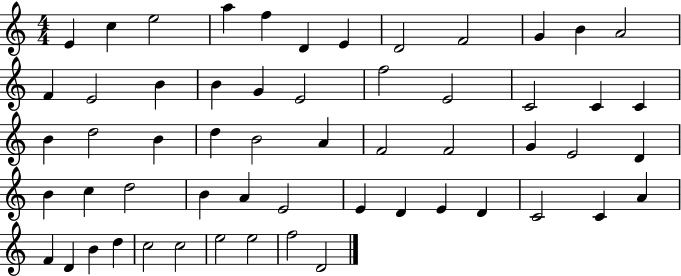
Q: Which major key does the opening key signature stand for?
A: C major